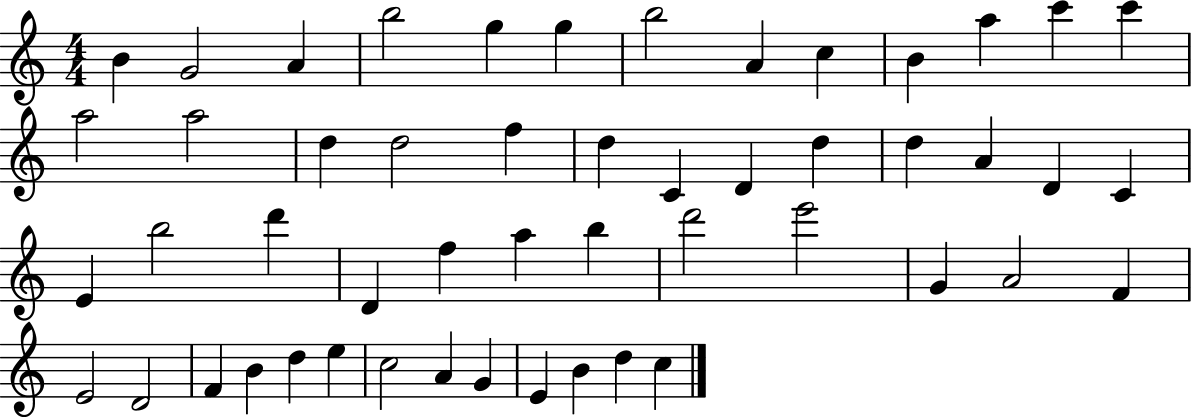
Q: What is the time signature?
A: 4/4